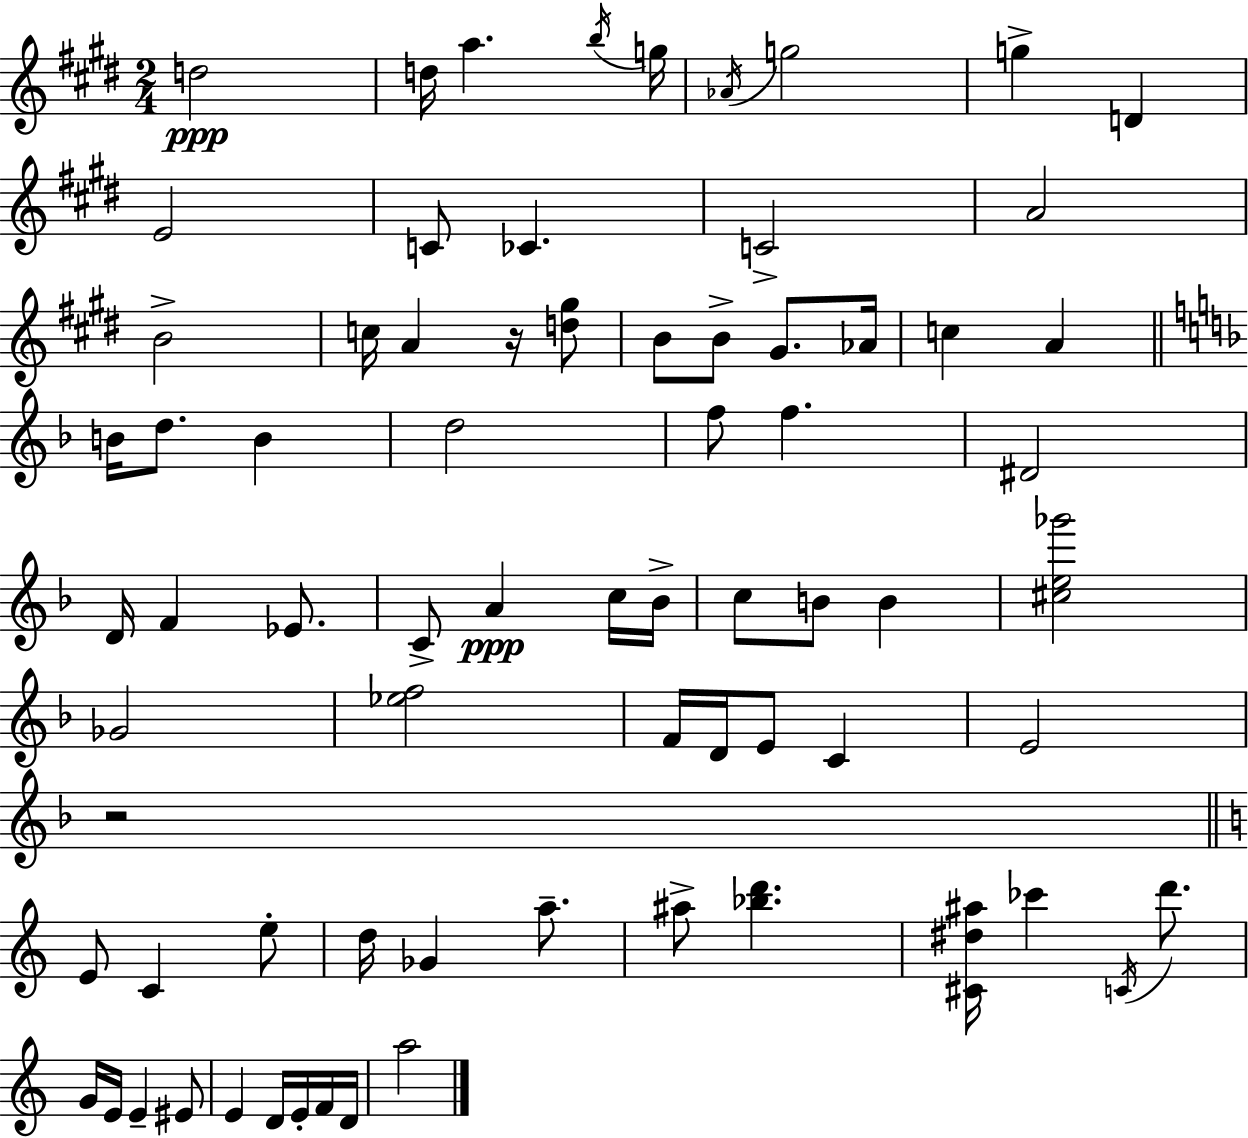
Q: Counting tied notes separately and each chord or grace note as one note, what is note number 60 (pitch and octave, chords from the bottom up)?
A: C4